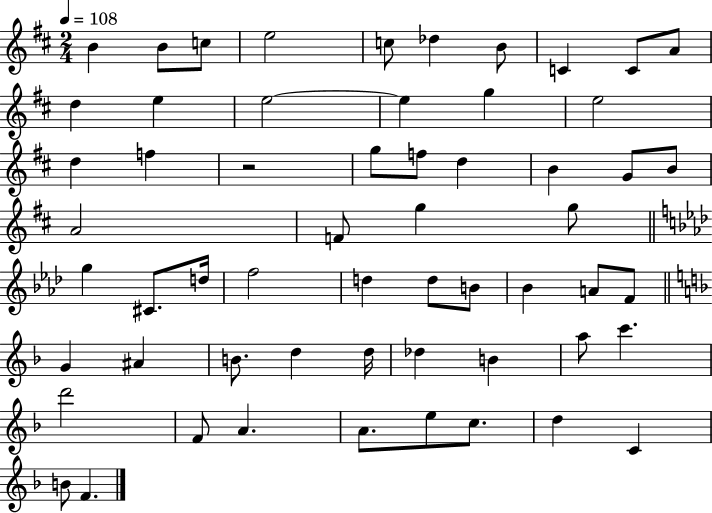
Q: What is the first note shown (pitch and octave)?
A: B4